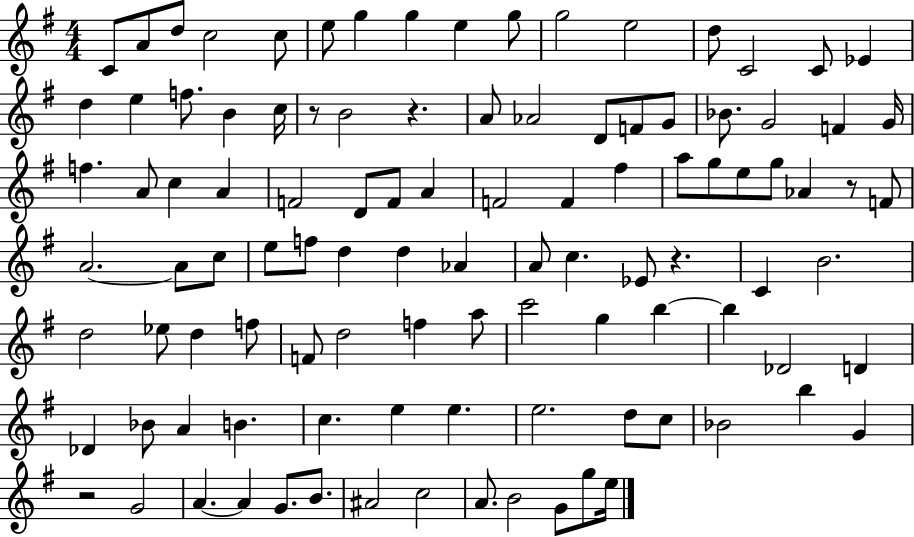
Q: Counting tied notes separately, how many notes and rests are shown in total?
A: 105